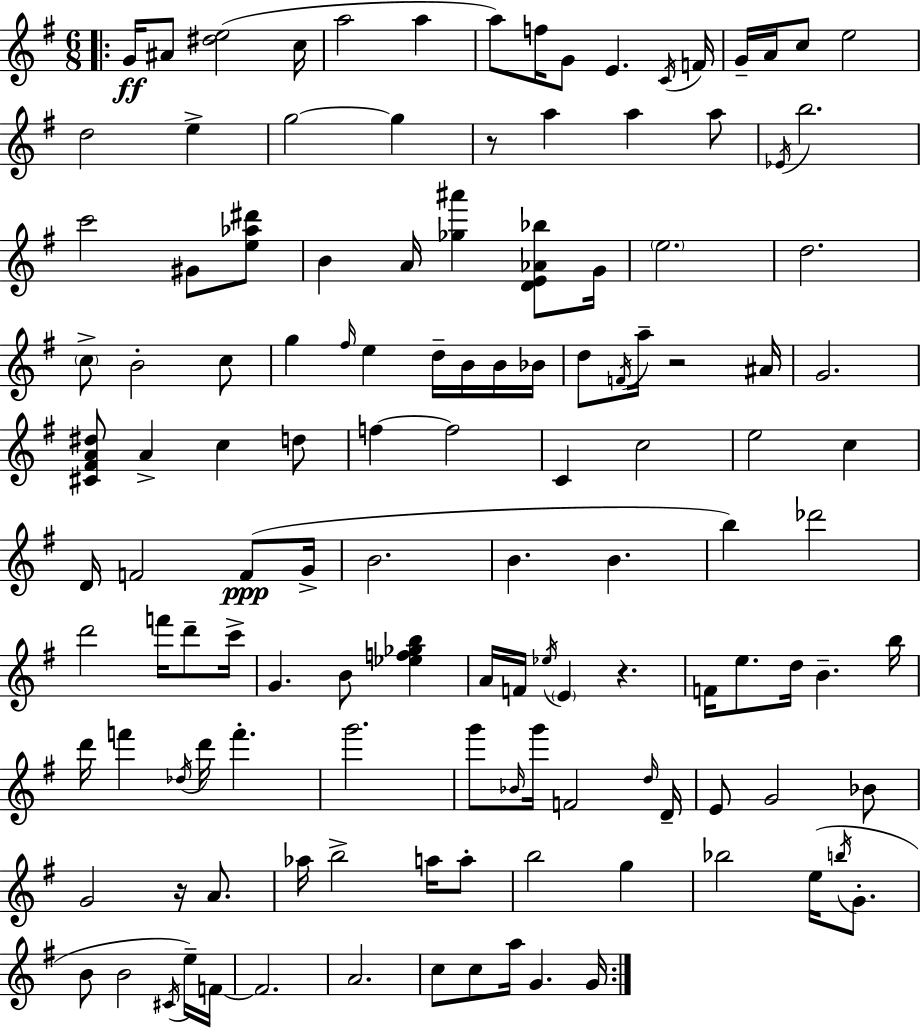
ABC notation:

X:1
T:
M:6/8
L:1/8
K:G
|: !ff!G/2 ^A ([^de]4 c/2 | a4 a2 | a) =f/2 G E3 {/C/2} =F/2 | !tenuto!G/2 A/2 c e4 |
d4 !accent!e2 | g4- g2 | z a2 a2 a | {/_E/2} b6 |
c'4 ^G [e_a^d'] | B2 A/2 [_g^a']2 [DE_A_b] =G/2 | e6 | d6 |
!accent!c .B4 c | g2 {f/2} e2 !tenuto!d/2 B/2 B/2 _B/2 | d {/=F/2} !tenuto!a/2 z4 ^A/2 | G6 |
[^CFA^d] !accent!A2 =c2 =d | =f2- =f4 | C2 c4 | e4 c2 |
D/2 =F4 (!ppp!=F !accent!G/2 | B6 | B3 B3 | b2) _d'4 |
d'4 =f'/2 !tenuto!d' !accent!c'/2 | G3 B [_e=f_gb]2 | A/2 =F/2 {/_e/2} =E2 z3 | =F/2 e3/2 d/2 !tenuto!B3 b/2 |
d'/2 =f'2 {/_d/2} =d'/2 .=f'3 | g'6 | g' {_B/2} g'/2 =F4 {d/2} !tenuto!D/2 | E G4 _B |
G4 z/2 A3/2 | _a/2 !accent!b4 =a/2 .=a | b4 g2 | _b4 (e/2 {/=b/2} .G3/2 |
B B4 {/^C/2} !tenuto!e/2) =F/2- | =F6 | A6 | c c a/2 G3 G/2 :|